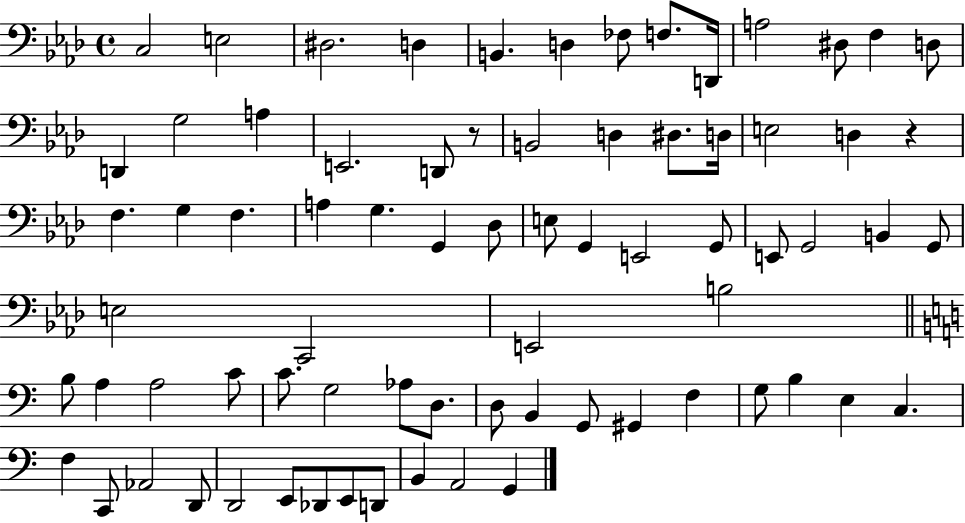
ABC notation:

X:1
T:
M:C
L:1/8
K:Ab clef=bass
C,4 =E,4 | ^D,6 =D,2 | =B,,3 =D,2 _F, =F,3/2 =D,,/2 | =A,4 ^D, F,2 =D, |
=D,,2 G,4 =A,2 | =E,,6 =D,, z | =B,,4 =D,2 ^D,3/2 =D,/2 | =E,4 =D,2 z2 |
F,3 G,2 F,3 | =A,2 G,3 G,,2 D, | =E, G,,2 =E,,4 G,, | =E,, G,,4 =B,,2 G,, |
=E,4 C,,4 | =E,,4 =B,4 ||
K:C clef=bass
B, A,2 A,4 C | C3/2 G,4 _A, D,3/2 | D, B,,2 G,, ^G,,2 F,2 | G, B,2 E,2 C,3 |
F,2 C,, _A,,4 D,, | D,,4 E,, _D,, E,, =D,, | B,,2 A,,4 G,,2 |]